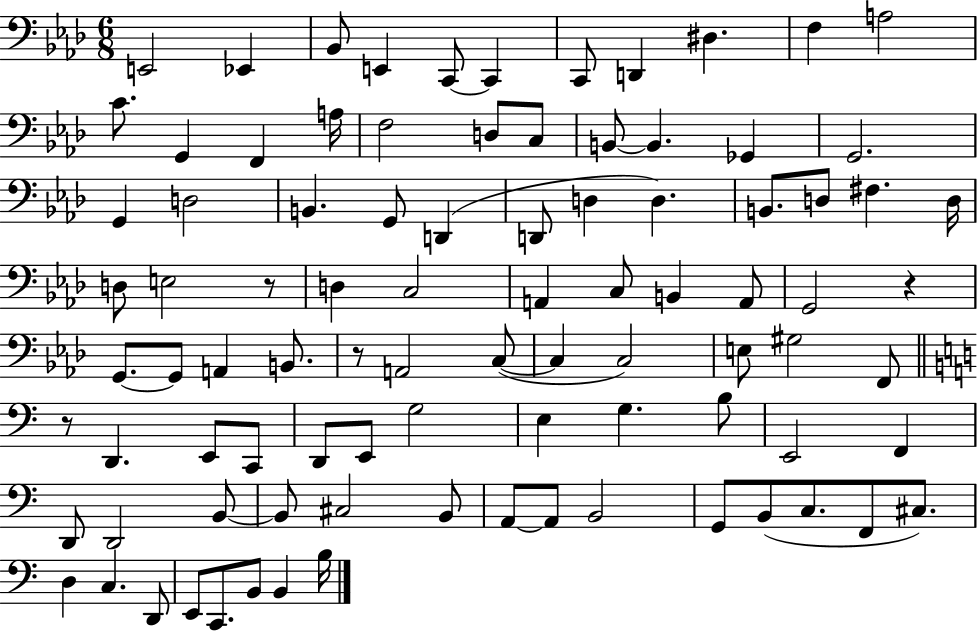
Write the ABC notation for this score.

X:1
T:
M:6/8
L:1/8
K:Ab clef=bass
=E,,4 _E,,2 | B,, =E,,2 C,,- C,,2 | C,, =D,,2 ^D,3 | F,2 =A,4 |
C3/2 G,,2 F,,2 =A,/2 | F,4 =D, C, | =B,,- =B,,3 _G,,2 | G,,6 |
G,,2 =D,4 | =B,,3 G,, (=D,,2 | =D,, =D,2 =D,3) | =B,,3/2 =D, ^F,3 =D,/2 |
=D, =E,4 z | =D,2 C,4 | =A,,2 C, =B,,2 =A,, | G,,4 z2 |
G,,3/2- G,, =A,,2 =B,,3/2 | z =A,,4 (C,- | C,2 C,4) | =E, ^G,4 F,, ||
K:C clef=bass
z D,,3 E,, C,, | D,, E,, G,4 | E,2 G,3 B, | E,,4 F,,2 |
D,, D,,4 B,,- | B,, ^C,4 B,, | A,,- A,, B,,4 | G,, (B,, C,3/2 F,, ^C,3/2) |
D,2 C,3 D,, | E,, C,,3/2 B,, B,,2 B,/2 |]